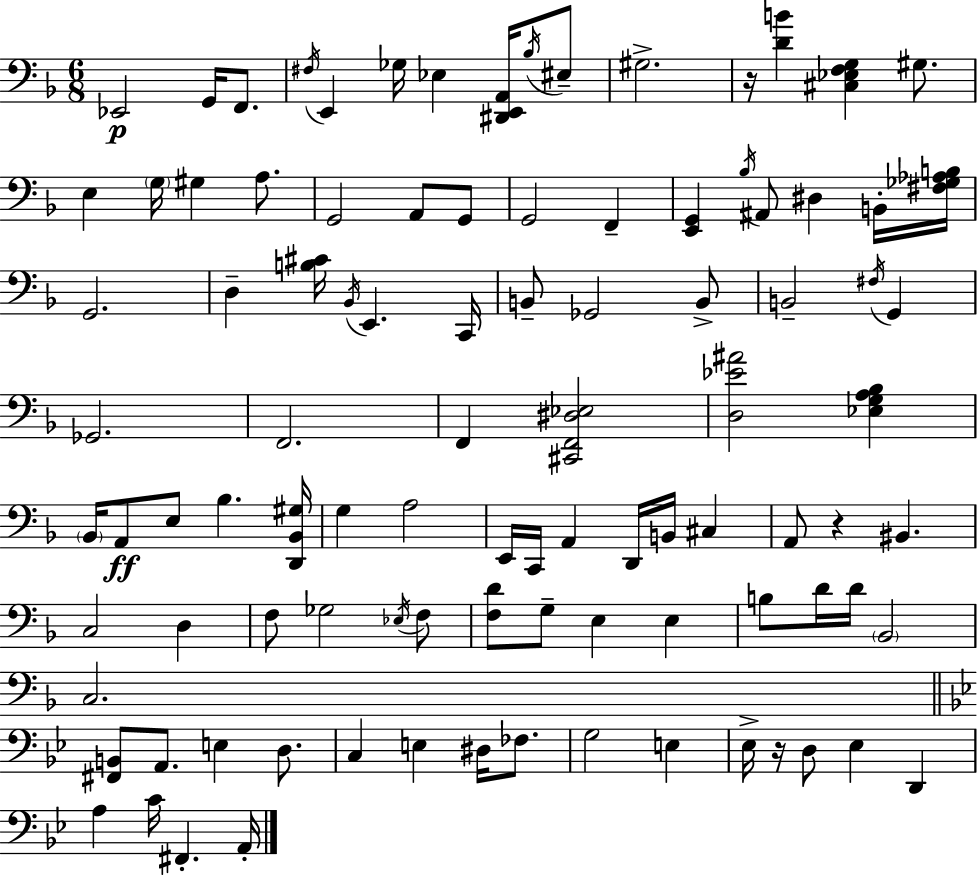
{
  \clef bass
  \numericTimeSignature
  \time 6/8
  \key f \major
  ees,2\p g,16 f,8. | \acciaccatura { fis16 } e,4 ges16 ees4 <dis, e, a,>16 \acciaccatura { bes16 } eis8-- | gis2.-> | r16 <d' b'>4 <cis ees f g>4 gis8. | \break e4 \parenthesize g16 gis4 a8. | g,2 a,8 g,8 | g,2 f,4-- | <e, g,>4 \acciaccatura { bes16 } ais,8 dis4 b,16-. <fis ges aes b>16 | \break g,2. | d4-- <b cis'>16 \acciaccatura { bes,16 } e,4. c,16 | b,8-- ges,2 b,8-> | b,2-- \acciaccatura { fis16 } g,4 | \break ges,2. | f,2. | f,4 <cis, f, dis ees>2 | <d ees' ais'>2 <ees g a bes>4 | \break \parenthesize bes,16 a,8\ff e8 bes4. <d, bes, gis>16 | g4 a2 | e,16 c,16 a,4 d,16 b,16 cis4 | a,8 r4 bis,4. | \break c2 d4 | f8 ges2 \acciaccatura { ees16 } f8 | <f d'>8 g8-- e4 e4 | b8 d'16 d'16 \parenthesize bes,2 | \break c2. | \bar "||" \break \key bes \major <fis, b,>8 a,8. e4 d8. | c4 e4 dis16 fes8. | g2 e4 | ees16-> r16 d8 ees4 d,4 | \break a4 c'16 fis,4.-. a,16-. | \bar "|."
}